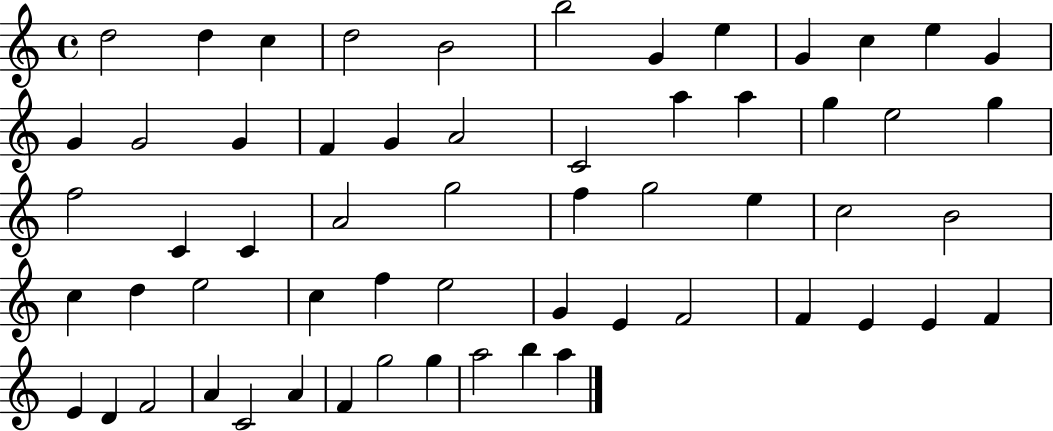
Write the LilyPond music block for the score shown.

{
  \clef treble
  \time 4/4
  \defaultTimeSignature
  \key c \major
  d''2 d''4 c''4 | d''2 b'2 | b''2 g'4 e''4 | g'4 c''4 e''4 g'4 | \break g'4 g'2 g'4 | f'4 g'4 a'2 | c'2 a''4 a''4 | g''4 e''2 g''4 | \break f''2 c'4 c'4 | a'2 g''2 | f''4 g''2 e''4 | c''2 b'2 | \break c''4 d''4 e''2 | c''4 f''4 e''2 | g'4 e'4 f'2 | f'4 e'4 e'4 f'4 | \break e'4 d'4 f'2 | a'4 c'2 a'4 | f'4 g''2 g''4 | a''2 b''4 a''4 | \break \bar "|."
}